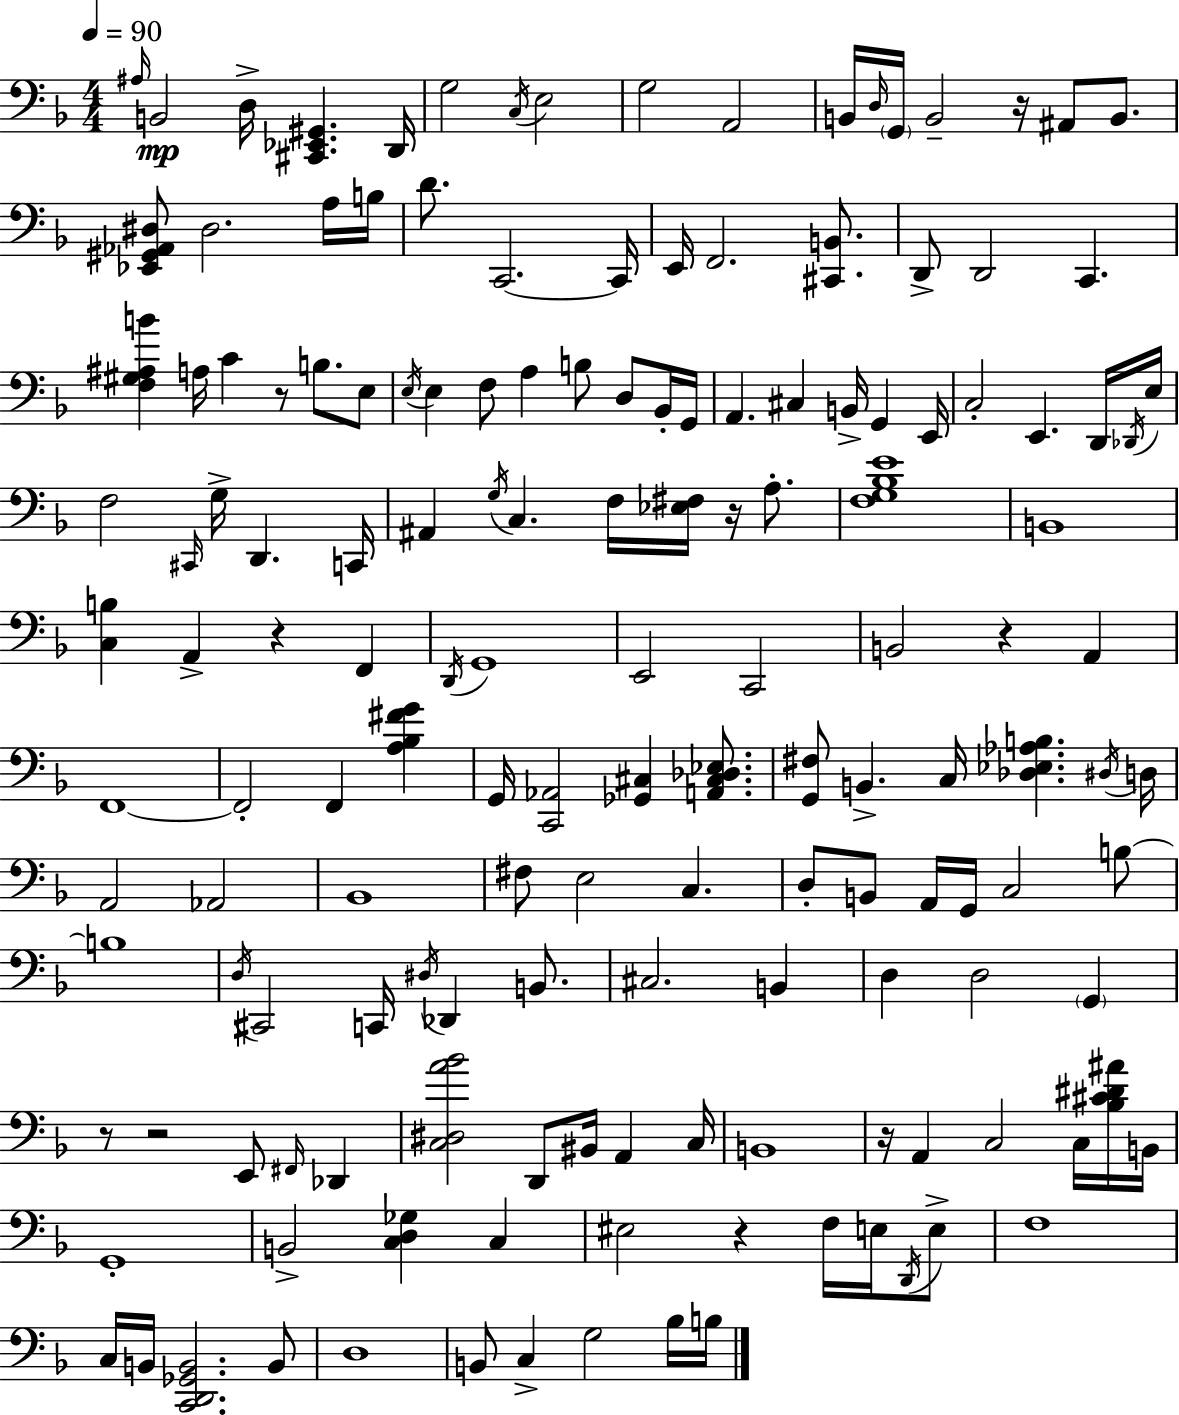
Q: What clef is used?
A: bass